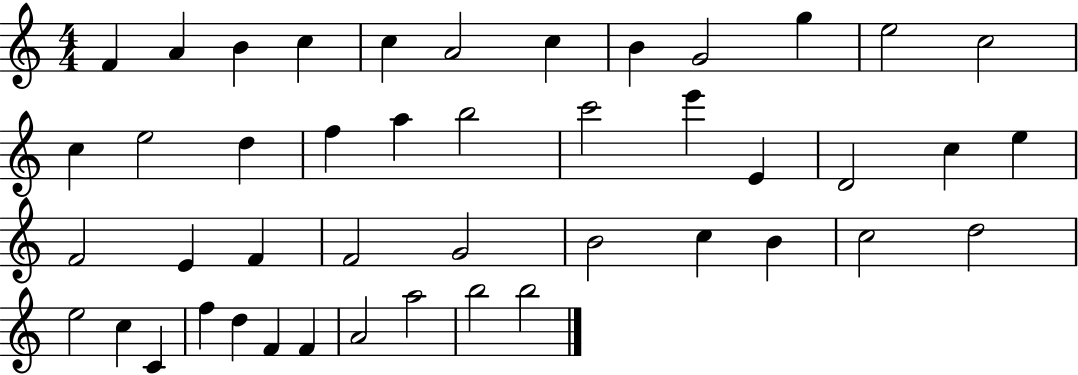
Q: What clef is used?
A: treble